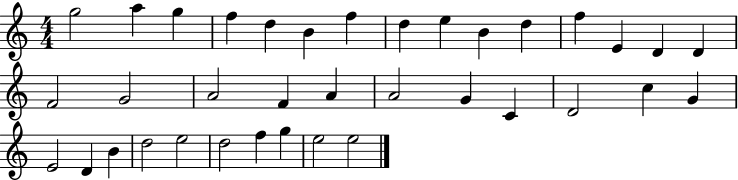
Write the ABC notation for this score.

X:1
T:
M:4/4
L:1/8
K:C
g4 a2 g2 | f2 d2 B2 f2 | d2 e2 B2 d2 | f2 E2 D2 D2 |
F4 G4 | A4 F2 A2 | A4 G2 C2 | D4 c2 G2 |
E4 D2 B2 | d4 e4 | d4 f2 g2 | e4 e4 |]